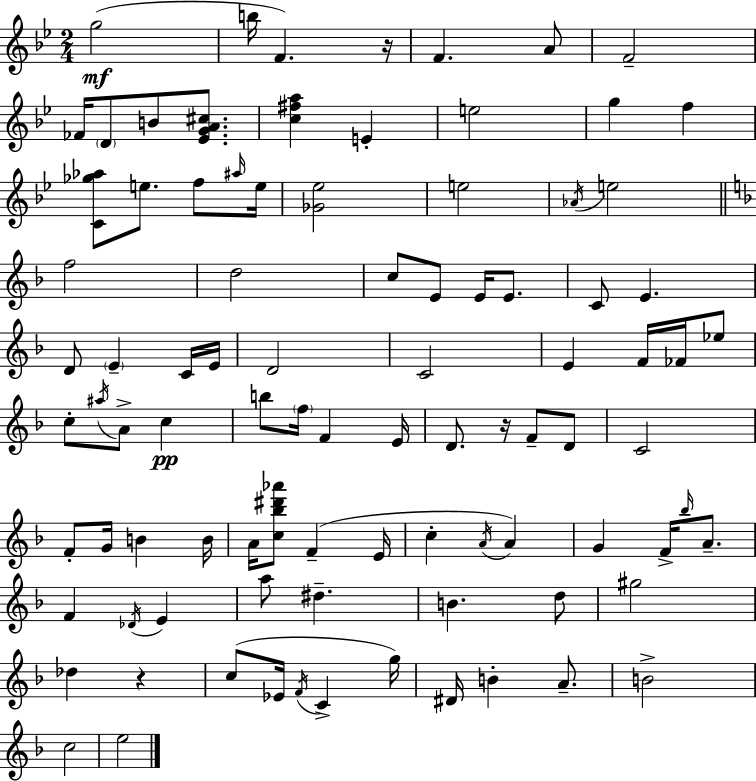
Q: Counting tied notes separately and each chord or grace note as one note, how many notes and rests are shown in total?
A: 92